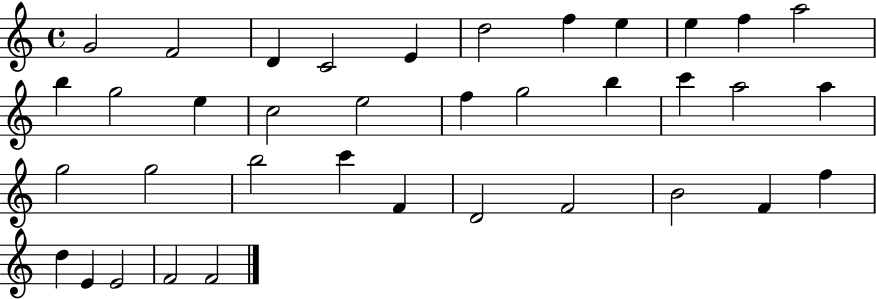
{
  \clef treble
  \time 4/4
  \defaultTimeSignature
  \key c \major
  g'2 f'2 | d'4 c'2 e'4 | d''2 f''4 e''4 | e''4 f''4 a''2 | \break b''4 g''2 e''4 | c''2 e''2 | f''4 g''2 b''4 | c'''4 a''2 a''4 | \break g''2 g''2 | b''2 c'''4 f'4 | d'2 f'2 | b'2 f'4 f''4 | \break d''4 e'4 e'2 | f'2 f'2 | \bar "|."
}